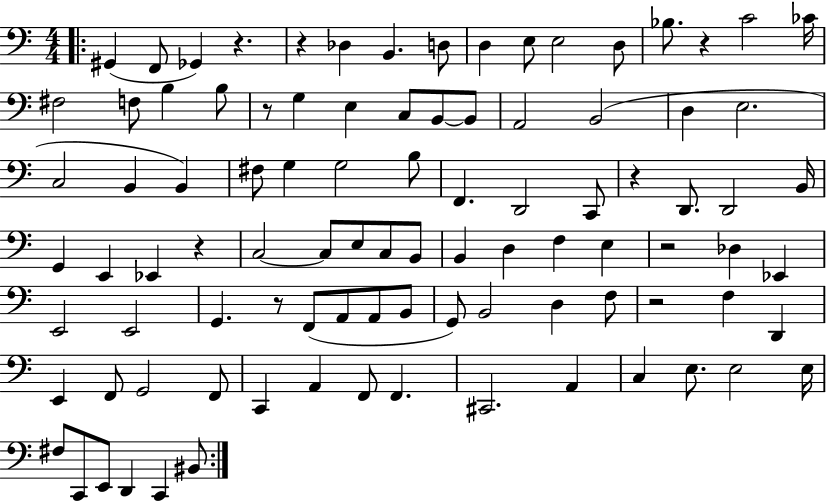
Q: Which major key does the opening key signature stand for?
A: C major